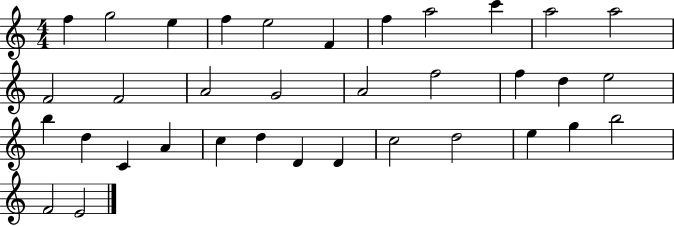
{
  \clef treble
  \numericTimeSignature
  \time 4/4
  \key c \major
  f''4 g''2 e''4 | f''4 e''2 f'4 | f''4 a''2 c'''4 | a''2 a''2 | \break f'2 f'2 | a'2 g'2 | a'2 f''2 | f''4 d''4 e''2 | \break b''4 d''4 c'4 a'4 | c''4 d''4 d'4 d'4 | c''2 d''2 | e''4 g''4 b''2 | \break f'2 e'2 | \bar "|."
}